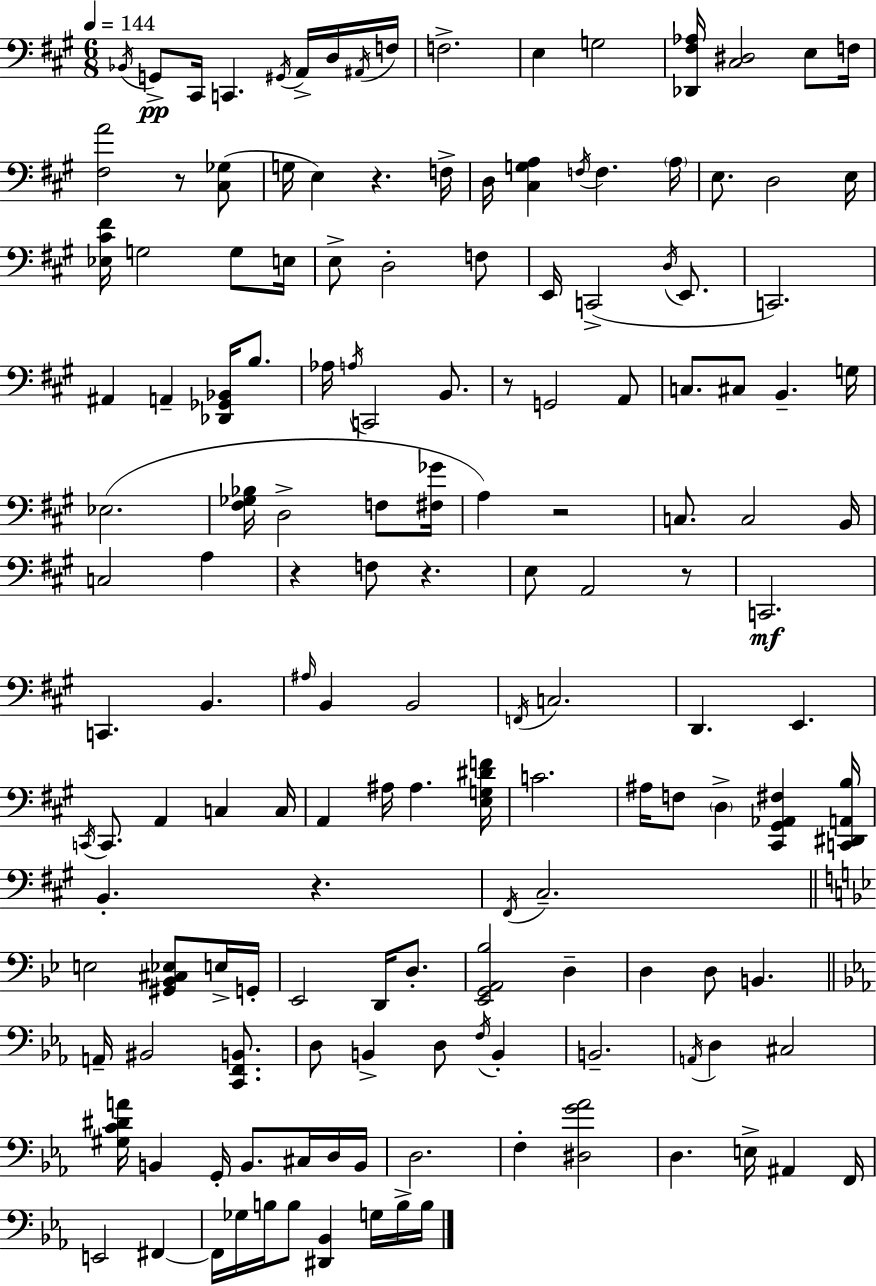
{Bb2/s} G2/e C#2/s C2/q. {G#2/s} A2/s D3/s {A#2/s} F3/s F3/h. E3/q G3/h [Db2,F#3,Ab3]/s [C#3,D#3]/h E3/e F3/s [F#3,A4]/h R/e [C#3,Gb3]/e G3/s E3/q R/q. F3/s D3/s [C#3,G3,A3]/q {F3/s} F3/q. A3/s E3/e. D3/h E3/s [Eb3,C#4,F#4]/s G3/h G3/e E3/s E3/e D3/h F3/e E2/s C2/h {D3/s} E2/e. C2/h. A#2/q A2/q [Db2,Gb2,Bb2]/s B3/e. Ab3/s {A3/s} C2/h B2/e. R/e G2/h A2/e C3/e. C#3/e B2/q. G3/s Eb3/h. [F#3,Gb3,Bb3]/s D3/h F3/e [F#3,Gb4]/s A3/q R/h C3/e. C3/h B2/s C3/h A3/q R/q F3/e R/q. E3/e A2/h R/e C2/h. C2/q. B2/q. {A#3/s} B2/q B2/h {F2/s} C3/h. D2/q. E2/q. {C2/s} C2/e. A2/q C3/q C3/s A2/q A#3/s A#3/q. [E3,G3,D#4,F4]/s C4/h. A#3/s F3/e D3/q [C#2,G#2,Ab2,F#3]/q [C2,D#2,A2,B3]/s B2/q. R/q. {F#2/s} C#3/h. E3/h [G#2,Bb2,C#3,Eb3]/e E3/s G2/s Eb2/h D2/s D3/e. [Eb2,G2,A2,Bb3]/h D3/q D3/q D3/e B2/q. A2/s B#2/h [C2,F2,B2]/e. D3/e B2/q D3/e {F3/s} B2/q B2/h. {A2/s} D3/q C#3/h [G#3,C4,D#4,A4]/s B2/q G2/s B2/e. C#3/s D3/s B2/s D3/h. F3/q [D#3,G4,Ab4]/h D3/q. E3/s A#2/q F2/s E2/h F#2/q F#2/s Gb3/s B3/s B3/e [D#2,Bb2]/q G3/s B3/s B3/s